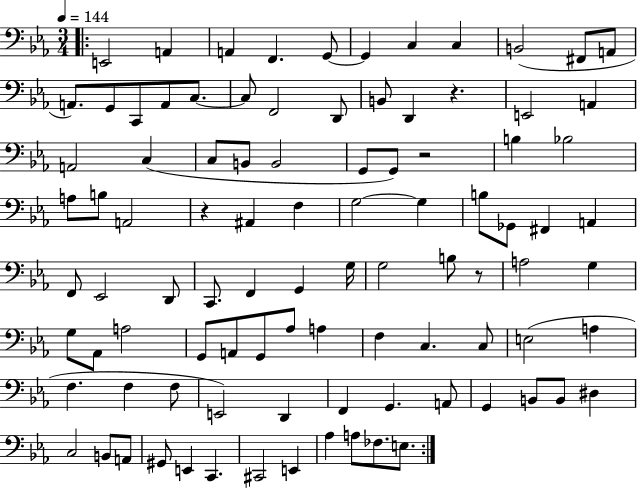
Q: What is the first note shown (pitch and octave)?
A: E2